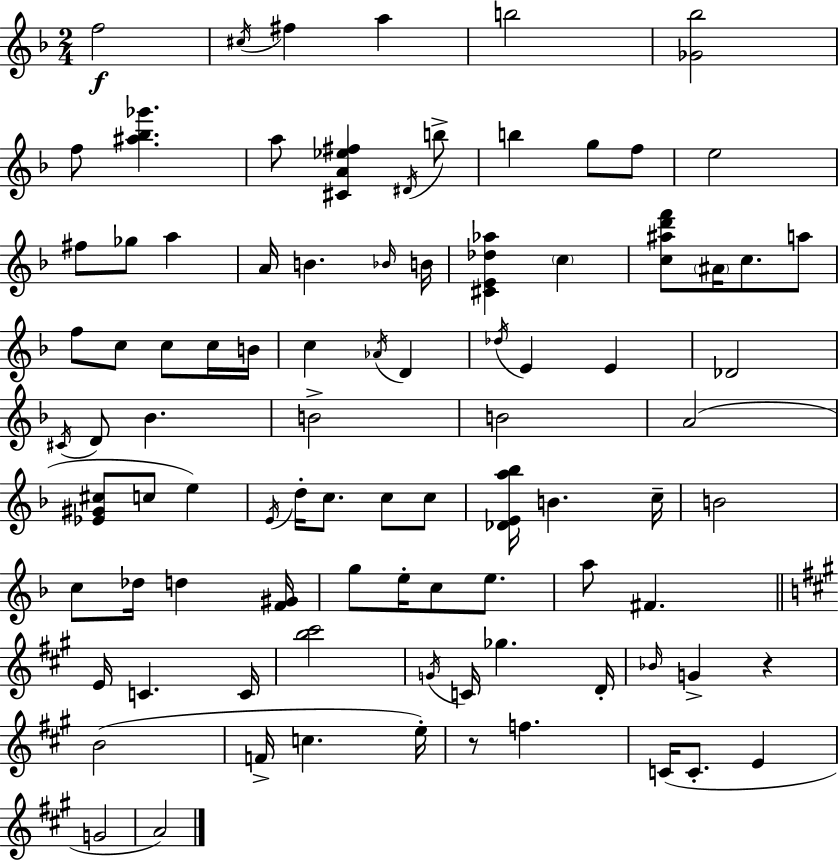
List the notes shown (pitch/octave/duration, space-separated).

F5/h {C#5/s} F#5/q A5/q B5/h [Gb4,Bb5]/h F5/e [A#5,Bb5,Gb6]/q. A5/e [C#4,A4,Eb5,F#5]/q {D#4/s} B5/e B5/q G5/e F5/e E5/h F#5/e Gb5/e A5/q A4/s B4/q. {Bb4/s} B4/s [C#4,E4,Db5,Ab5]/q C5/q [C5,A#5,D6,F6]/e A#4/s C5/e. A5/e F5/e C5/e C5/e C5/s B4/s C5/q {Ab4/s} D4/q {Db5/s} E4/q E4/q Db4/h {C#4/s} D4/e Bb4/q. B4/h B4/h A4/h [Eb4,G#4,C#5]/e C5/e E5/q {E4/s} D5/s C5/e. C5/e C5/e [Db4,E4,A5,Bb5]/s B4/q. C5/s B4/h C5/e Db5/s D5/q [F4,G#4]/s G5/e E5/s C5/e E5/e. A5/e F#4/q. E4/s C4/q. C4/s [B5,C#6]/h {G4/s} C4/s Gb5/q. D4/s {Bb4/s} G4/q R/q B4/h F4/s C5/q. E5/s R/e F5/q. C4/s C4/e. E4/q G4/h A4/h